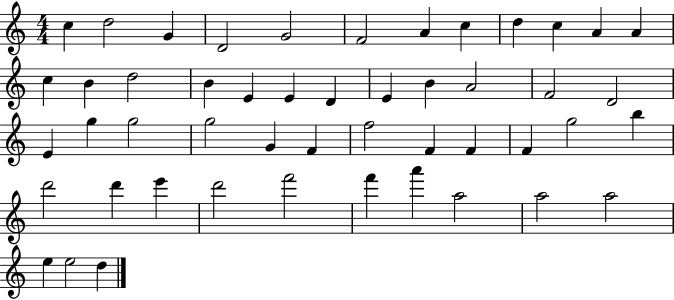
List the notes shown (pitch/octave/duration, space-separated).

C5/q D5/h G4/q D4/h G4/h F4/h A4/q C5/q D5/q C5/q A4/q A4/q C5/q B4/q D5/h B4/q E4/q E4/q D4/q E4/q B4/q A4/h F4/h D4/h E4/q G5/q G5/h G5/h G4/q F4/q F5/h F4/q F4/q F4/q G5/h B5/q D6/h D6/q E6/q D6/h F6/h F6/q A6/q A5/h A5/h A5/h E5/q E5/h D5/q